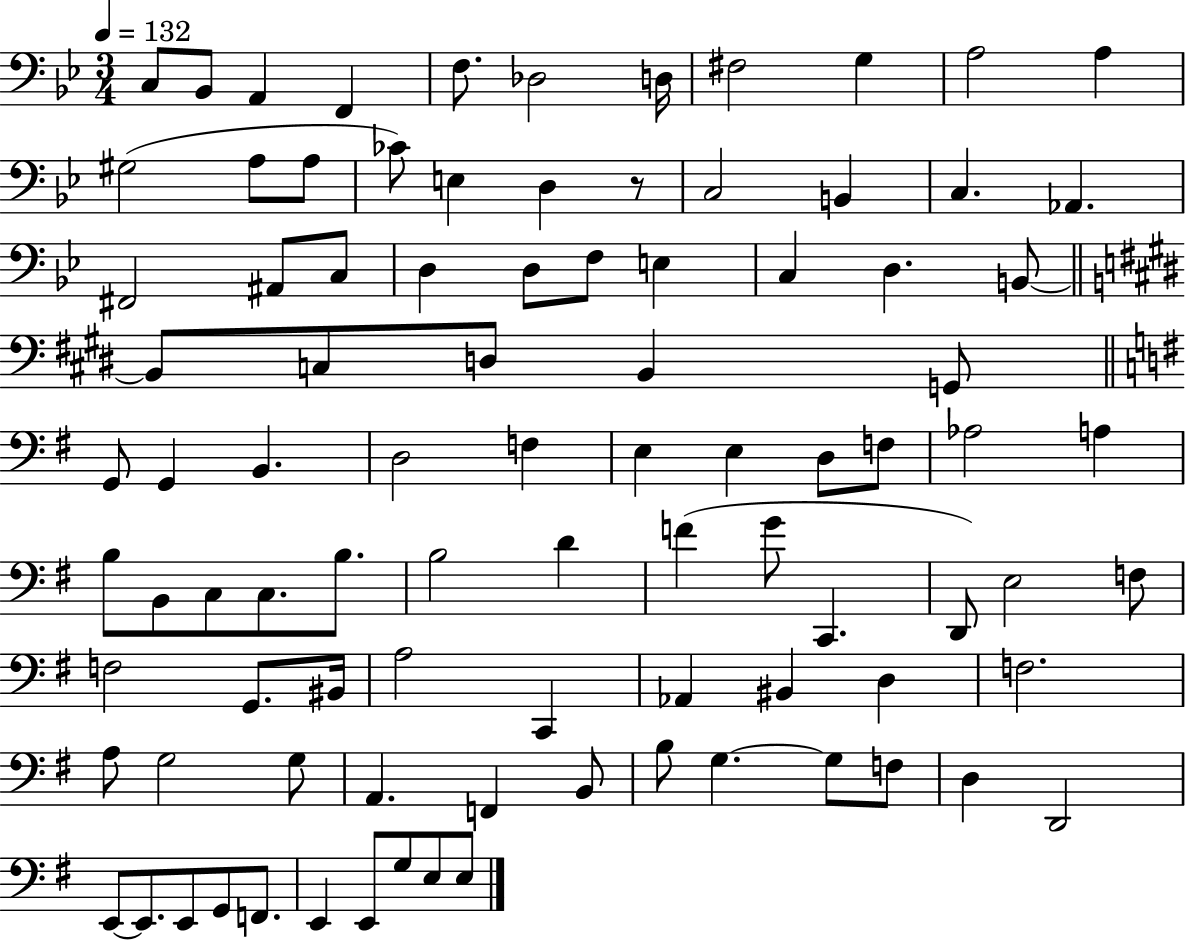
{
  \clef bass
  \numericTimeSignature
  \time 3/4
  \key bes \major
  \tempo 4 = 132
  c8 bes,8 a,4 f,4 | f8. des2 d16 | fis2 g4 | a2 a4 | \break gis2( a8 a8 | ces'8) e4 d4 r8 | c2 b,4 | c4. aes,4. | \break fis,2 ais,8 c8 | d4 d8 f8 e4 | c4 d4. b,8~ | \bar "||" \break \key e \major b,8 c8 d8 b,4 g,8 | \bar "||" \break \key e \minor g,8 g,4 b,4. | d2 f4 | e4 e4 d8 f8 | aes2 a4 | \break b8 b,8 c8 c8. b8. | b2 d'4 | f'4( g'8 c,4. | d,8) e2 f8 | \break f2 g,8. bis,16 | a2 c,4 | aes,4 bis,4 d4 | f2. | \break a8 g2 g8 | a,4. f,4 b,8 | b8 g4.~ g8 f8 | d4 d,2 | \break e,8~ e,8. e,8 g,8 f,8. | e,4 e,8 g8 e8 e8 | \bar "|."
}